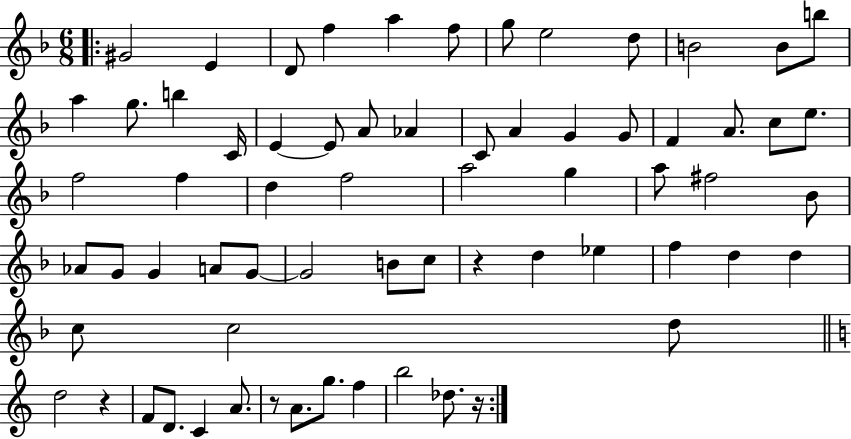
X:1
T:
M:6/8
L:1/8
K:F
|: ^G4 E2 | D f2 a2 f | g e4 d | =B4 =B =b |
a2 g3/2 =b2 C/2 | E2- E A _A2 | C A2 G2 G | F2 A3/2 c e3/2 |
f4 f2 | d2 f4 | a4 g2 | a ^f4 B |
_A G G2 =A G- | G4 =B c | z2 d2 _e2 | f2 d2 d2 |
c c4 d ||
K:Am
d4 z2 | F D3/2 C2 A3/2 | z A3/2 g3/2 f2 | b4 _d3/2 z/2 :|